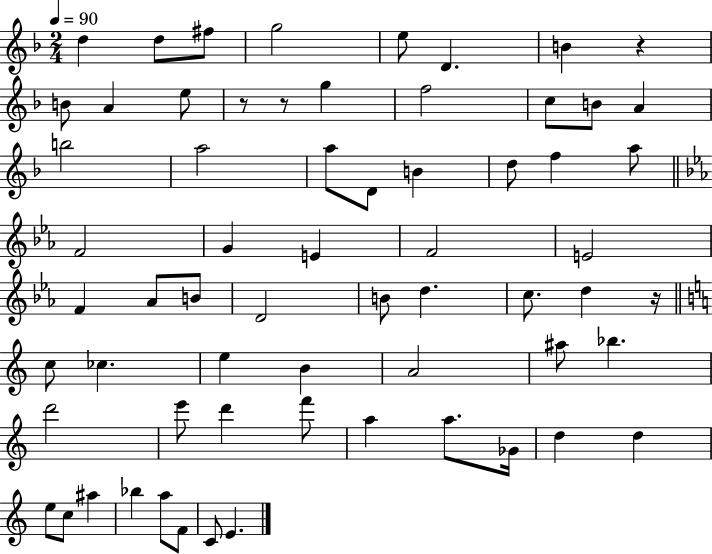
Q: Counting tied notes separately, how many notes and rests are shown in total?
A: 64